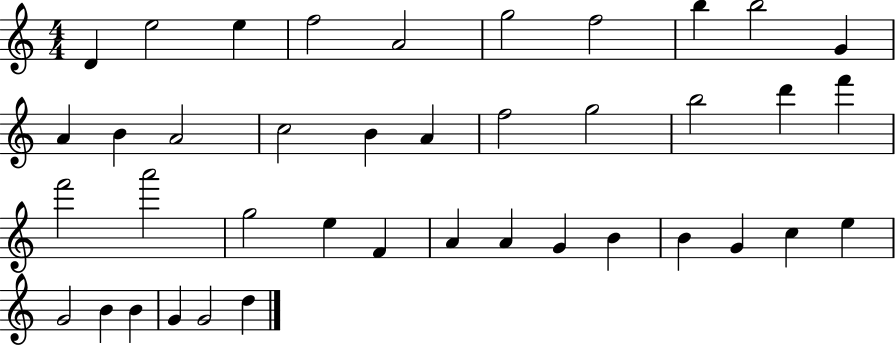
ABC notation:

X:1
T:
M:4/4
L:1/8
K:C
D2 e4 e2 | f4 A4 | g4 f4 | b2 b4 G2 |
A2 B2 A4 | c4 B2 A2 | f4 g4 | b4 d'2 f'2 |
f'4 a'4 | g4 e2 F2 | A2 A2 G2 B2 | B2 G2 c2 e2 |
G4 B2 B2 | G2 G4 d2 |]